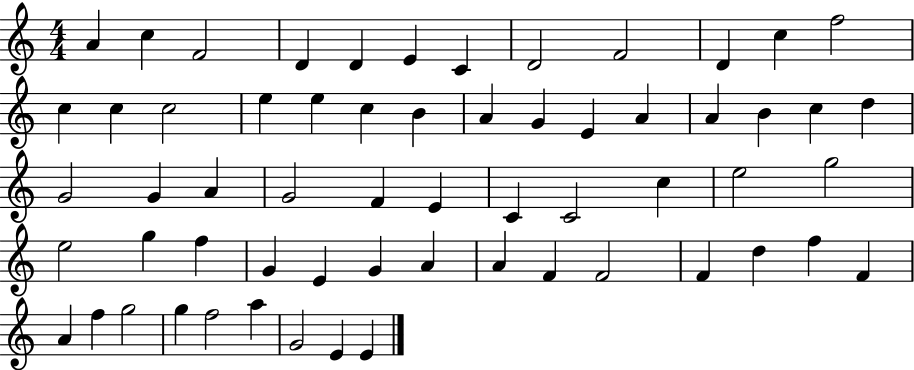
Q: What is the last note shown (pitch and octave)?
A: E4